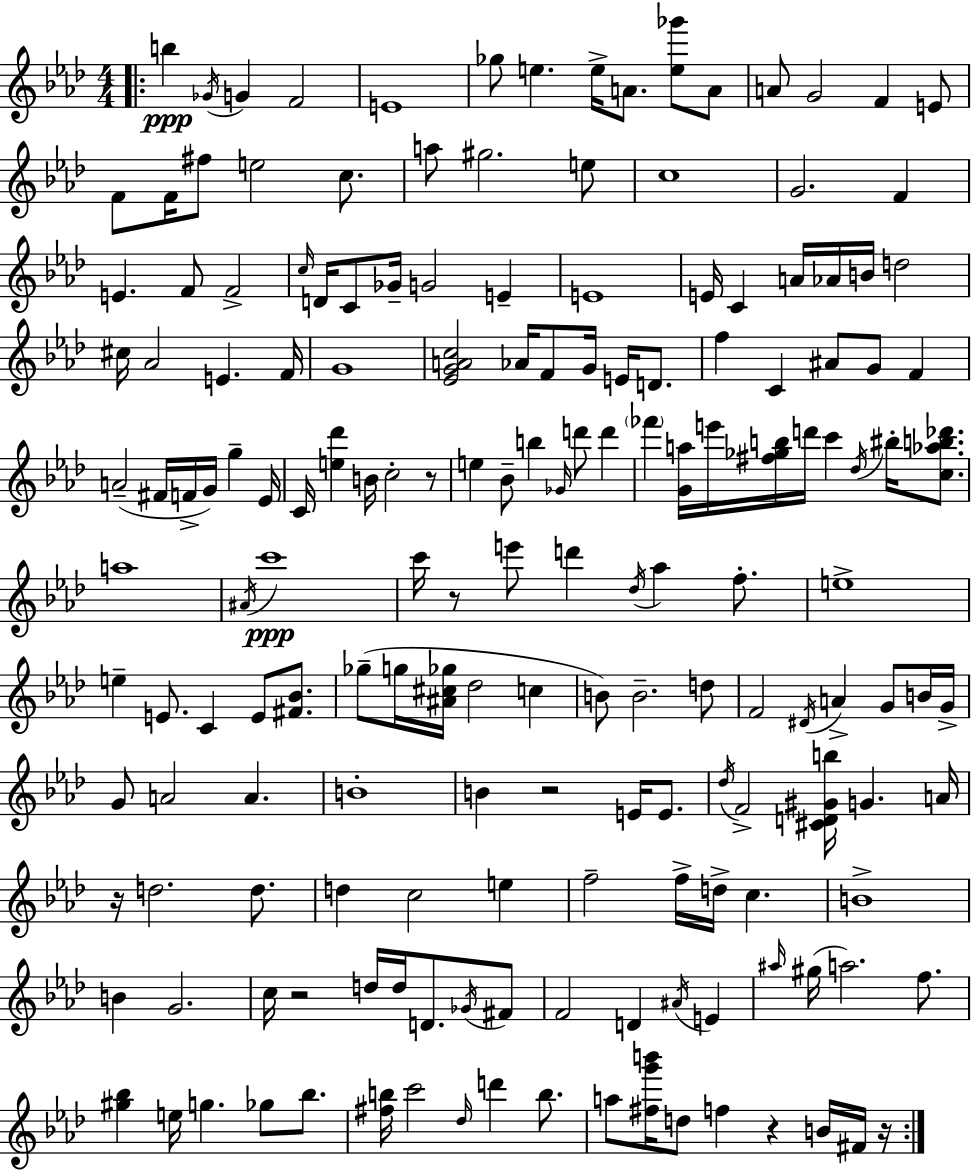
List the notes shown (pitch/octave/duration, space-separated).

B5/q {Gb4/s} G4/q F4/h E4/w Gb5/e E5/q. E5/s A4/e. [E5,Gb6]/e A4/e A4/e G4/h F4/q E4/e F4/e F4/s F#5/e E5/h C5/e. A5/e G#5/h. E5/e C5/w G4/h. F4/q E4/q. F4/e F4/h {C5/s} D4/s C4/e Gb4/s G4/h E4/q E4/w E4/s C4/q A4/s Ab4/s B4/s D5/h C#5/s Ab4/h E4/q. F4/s G4/w [Eb4,G4,A4,C5]/h Ab4/s F4/e G4/s E4/s D4/e. F5/q C4/q A#4/e G4/e F4/q A4/h F#4/s F4/s G4/s G5/q Eb4/s C4/s [E5,Db6]/q B4/s C5/h R/e E5/q Bb4/e B5/q {Gb4/s} D6/e D6/q Fb6/q [G4,A5]/s E6/s [F#5,Gb5,B5]/s D6/s C6/q {Db5/s} B#5/s [C5,Ab5,B5,Db6]/e. A5/w {A#4/s} C6/w C6/s R/e E6/e D6/q {Db5/s} Ab5/q F5/e. E5/w E5/q E4/e. C4/q E4/e [F#4,Bb4]/e. Gb5/e G5/s [A#4,C#5,Gb5]/s Db5/h C5/q B4/e B4/h. D5/e F4/h {D#4/s} A4/q G4/e B4/s G4/s G4/e A4/h A4/q. B4/w B4/q R/h E4/s E4/e. {Db5/s} F4/h [C#4,D4,G#4,B5]/s G4/q. A4/s R/s D5/h. D5/e. D5/q C5/h E5/q F5/h F5/s D5/s C5/q. B4/w B4/q G4/h. C5/s R/h D5/s D5/s D4/e. {Gb4/s} F#4/e F4/h D4/q {A#4/s} E4/q {A#5/s} G#5/s A5/h. F5/e. [G#5,Bb5]/q E5/s G5/q. Gb5/e Bb5/e. [F#5,B5]/s C6/h {Db5/s} D6/q B5/e. A5/e [F#5,G6,B6]/s D5/e F5/q R/q B4/s F#4/s R/s